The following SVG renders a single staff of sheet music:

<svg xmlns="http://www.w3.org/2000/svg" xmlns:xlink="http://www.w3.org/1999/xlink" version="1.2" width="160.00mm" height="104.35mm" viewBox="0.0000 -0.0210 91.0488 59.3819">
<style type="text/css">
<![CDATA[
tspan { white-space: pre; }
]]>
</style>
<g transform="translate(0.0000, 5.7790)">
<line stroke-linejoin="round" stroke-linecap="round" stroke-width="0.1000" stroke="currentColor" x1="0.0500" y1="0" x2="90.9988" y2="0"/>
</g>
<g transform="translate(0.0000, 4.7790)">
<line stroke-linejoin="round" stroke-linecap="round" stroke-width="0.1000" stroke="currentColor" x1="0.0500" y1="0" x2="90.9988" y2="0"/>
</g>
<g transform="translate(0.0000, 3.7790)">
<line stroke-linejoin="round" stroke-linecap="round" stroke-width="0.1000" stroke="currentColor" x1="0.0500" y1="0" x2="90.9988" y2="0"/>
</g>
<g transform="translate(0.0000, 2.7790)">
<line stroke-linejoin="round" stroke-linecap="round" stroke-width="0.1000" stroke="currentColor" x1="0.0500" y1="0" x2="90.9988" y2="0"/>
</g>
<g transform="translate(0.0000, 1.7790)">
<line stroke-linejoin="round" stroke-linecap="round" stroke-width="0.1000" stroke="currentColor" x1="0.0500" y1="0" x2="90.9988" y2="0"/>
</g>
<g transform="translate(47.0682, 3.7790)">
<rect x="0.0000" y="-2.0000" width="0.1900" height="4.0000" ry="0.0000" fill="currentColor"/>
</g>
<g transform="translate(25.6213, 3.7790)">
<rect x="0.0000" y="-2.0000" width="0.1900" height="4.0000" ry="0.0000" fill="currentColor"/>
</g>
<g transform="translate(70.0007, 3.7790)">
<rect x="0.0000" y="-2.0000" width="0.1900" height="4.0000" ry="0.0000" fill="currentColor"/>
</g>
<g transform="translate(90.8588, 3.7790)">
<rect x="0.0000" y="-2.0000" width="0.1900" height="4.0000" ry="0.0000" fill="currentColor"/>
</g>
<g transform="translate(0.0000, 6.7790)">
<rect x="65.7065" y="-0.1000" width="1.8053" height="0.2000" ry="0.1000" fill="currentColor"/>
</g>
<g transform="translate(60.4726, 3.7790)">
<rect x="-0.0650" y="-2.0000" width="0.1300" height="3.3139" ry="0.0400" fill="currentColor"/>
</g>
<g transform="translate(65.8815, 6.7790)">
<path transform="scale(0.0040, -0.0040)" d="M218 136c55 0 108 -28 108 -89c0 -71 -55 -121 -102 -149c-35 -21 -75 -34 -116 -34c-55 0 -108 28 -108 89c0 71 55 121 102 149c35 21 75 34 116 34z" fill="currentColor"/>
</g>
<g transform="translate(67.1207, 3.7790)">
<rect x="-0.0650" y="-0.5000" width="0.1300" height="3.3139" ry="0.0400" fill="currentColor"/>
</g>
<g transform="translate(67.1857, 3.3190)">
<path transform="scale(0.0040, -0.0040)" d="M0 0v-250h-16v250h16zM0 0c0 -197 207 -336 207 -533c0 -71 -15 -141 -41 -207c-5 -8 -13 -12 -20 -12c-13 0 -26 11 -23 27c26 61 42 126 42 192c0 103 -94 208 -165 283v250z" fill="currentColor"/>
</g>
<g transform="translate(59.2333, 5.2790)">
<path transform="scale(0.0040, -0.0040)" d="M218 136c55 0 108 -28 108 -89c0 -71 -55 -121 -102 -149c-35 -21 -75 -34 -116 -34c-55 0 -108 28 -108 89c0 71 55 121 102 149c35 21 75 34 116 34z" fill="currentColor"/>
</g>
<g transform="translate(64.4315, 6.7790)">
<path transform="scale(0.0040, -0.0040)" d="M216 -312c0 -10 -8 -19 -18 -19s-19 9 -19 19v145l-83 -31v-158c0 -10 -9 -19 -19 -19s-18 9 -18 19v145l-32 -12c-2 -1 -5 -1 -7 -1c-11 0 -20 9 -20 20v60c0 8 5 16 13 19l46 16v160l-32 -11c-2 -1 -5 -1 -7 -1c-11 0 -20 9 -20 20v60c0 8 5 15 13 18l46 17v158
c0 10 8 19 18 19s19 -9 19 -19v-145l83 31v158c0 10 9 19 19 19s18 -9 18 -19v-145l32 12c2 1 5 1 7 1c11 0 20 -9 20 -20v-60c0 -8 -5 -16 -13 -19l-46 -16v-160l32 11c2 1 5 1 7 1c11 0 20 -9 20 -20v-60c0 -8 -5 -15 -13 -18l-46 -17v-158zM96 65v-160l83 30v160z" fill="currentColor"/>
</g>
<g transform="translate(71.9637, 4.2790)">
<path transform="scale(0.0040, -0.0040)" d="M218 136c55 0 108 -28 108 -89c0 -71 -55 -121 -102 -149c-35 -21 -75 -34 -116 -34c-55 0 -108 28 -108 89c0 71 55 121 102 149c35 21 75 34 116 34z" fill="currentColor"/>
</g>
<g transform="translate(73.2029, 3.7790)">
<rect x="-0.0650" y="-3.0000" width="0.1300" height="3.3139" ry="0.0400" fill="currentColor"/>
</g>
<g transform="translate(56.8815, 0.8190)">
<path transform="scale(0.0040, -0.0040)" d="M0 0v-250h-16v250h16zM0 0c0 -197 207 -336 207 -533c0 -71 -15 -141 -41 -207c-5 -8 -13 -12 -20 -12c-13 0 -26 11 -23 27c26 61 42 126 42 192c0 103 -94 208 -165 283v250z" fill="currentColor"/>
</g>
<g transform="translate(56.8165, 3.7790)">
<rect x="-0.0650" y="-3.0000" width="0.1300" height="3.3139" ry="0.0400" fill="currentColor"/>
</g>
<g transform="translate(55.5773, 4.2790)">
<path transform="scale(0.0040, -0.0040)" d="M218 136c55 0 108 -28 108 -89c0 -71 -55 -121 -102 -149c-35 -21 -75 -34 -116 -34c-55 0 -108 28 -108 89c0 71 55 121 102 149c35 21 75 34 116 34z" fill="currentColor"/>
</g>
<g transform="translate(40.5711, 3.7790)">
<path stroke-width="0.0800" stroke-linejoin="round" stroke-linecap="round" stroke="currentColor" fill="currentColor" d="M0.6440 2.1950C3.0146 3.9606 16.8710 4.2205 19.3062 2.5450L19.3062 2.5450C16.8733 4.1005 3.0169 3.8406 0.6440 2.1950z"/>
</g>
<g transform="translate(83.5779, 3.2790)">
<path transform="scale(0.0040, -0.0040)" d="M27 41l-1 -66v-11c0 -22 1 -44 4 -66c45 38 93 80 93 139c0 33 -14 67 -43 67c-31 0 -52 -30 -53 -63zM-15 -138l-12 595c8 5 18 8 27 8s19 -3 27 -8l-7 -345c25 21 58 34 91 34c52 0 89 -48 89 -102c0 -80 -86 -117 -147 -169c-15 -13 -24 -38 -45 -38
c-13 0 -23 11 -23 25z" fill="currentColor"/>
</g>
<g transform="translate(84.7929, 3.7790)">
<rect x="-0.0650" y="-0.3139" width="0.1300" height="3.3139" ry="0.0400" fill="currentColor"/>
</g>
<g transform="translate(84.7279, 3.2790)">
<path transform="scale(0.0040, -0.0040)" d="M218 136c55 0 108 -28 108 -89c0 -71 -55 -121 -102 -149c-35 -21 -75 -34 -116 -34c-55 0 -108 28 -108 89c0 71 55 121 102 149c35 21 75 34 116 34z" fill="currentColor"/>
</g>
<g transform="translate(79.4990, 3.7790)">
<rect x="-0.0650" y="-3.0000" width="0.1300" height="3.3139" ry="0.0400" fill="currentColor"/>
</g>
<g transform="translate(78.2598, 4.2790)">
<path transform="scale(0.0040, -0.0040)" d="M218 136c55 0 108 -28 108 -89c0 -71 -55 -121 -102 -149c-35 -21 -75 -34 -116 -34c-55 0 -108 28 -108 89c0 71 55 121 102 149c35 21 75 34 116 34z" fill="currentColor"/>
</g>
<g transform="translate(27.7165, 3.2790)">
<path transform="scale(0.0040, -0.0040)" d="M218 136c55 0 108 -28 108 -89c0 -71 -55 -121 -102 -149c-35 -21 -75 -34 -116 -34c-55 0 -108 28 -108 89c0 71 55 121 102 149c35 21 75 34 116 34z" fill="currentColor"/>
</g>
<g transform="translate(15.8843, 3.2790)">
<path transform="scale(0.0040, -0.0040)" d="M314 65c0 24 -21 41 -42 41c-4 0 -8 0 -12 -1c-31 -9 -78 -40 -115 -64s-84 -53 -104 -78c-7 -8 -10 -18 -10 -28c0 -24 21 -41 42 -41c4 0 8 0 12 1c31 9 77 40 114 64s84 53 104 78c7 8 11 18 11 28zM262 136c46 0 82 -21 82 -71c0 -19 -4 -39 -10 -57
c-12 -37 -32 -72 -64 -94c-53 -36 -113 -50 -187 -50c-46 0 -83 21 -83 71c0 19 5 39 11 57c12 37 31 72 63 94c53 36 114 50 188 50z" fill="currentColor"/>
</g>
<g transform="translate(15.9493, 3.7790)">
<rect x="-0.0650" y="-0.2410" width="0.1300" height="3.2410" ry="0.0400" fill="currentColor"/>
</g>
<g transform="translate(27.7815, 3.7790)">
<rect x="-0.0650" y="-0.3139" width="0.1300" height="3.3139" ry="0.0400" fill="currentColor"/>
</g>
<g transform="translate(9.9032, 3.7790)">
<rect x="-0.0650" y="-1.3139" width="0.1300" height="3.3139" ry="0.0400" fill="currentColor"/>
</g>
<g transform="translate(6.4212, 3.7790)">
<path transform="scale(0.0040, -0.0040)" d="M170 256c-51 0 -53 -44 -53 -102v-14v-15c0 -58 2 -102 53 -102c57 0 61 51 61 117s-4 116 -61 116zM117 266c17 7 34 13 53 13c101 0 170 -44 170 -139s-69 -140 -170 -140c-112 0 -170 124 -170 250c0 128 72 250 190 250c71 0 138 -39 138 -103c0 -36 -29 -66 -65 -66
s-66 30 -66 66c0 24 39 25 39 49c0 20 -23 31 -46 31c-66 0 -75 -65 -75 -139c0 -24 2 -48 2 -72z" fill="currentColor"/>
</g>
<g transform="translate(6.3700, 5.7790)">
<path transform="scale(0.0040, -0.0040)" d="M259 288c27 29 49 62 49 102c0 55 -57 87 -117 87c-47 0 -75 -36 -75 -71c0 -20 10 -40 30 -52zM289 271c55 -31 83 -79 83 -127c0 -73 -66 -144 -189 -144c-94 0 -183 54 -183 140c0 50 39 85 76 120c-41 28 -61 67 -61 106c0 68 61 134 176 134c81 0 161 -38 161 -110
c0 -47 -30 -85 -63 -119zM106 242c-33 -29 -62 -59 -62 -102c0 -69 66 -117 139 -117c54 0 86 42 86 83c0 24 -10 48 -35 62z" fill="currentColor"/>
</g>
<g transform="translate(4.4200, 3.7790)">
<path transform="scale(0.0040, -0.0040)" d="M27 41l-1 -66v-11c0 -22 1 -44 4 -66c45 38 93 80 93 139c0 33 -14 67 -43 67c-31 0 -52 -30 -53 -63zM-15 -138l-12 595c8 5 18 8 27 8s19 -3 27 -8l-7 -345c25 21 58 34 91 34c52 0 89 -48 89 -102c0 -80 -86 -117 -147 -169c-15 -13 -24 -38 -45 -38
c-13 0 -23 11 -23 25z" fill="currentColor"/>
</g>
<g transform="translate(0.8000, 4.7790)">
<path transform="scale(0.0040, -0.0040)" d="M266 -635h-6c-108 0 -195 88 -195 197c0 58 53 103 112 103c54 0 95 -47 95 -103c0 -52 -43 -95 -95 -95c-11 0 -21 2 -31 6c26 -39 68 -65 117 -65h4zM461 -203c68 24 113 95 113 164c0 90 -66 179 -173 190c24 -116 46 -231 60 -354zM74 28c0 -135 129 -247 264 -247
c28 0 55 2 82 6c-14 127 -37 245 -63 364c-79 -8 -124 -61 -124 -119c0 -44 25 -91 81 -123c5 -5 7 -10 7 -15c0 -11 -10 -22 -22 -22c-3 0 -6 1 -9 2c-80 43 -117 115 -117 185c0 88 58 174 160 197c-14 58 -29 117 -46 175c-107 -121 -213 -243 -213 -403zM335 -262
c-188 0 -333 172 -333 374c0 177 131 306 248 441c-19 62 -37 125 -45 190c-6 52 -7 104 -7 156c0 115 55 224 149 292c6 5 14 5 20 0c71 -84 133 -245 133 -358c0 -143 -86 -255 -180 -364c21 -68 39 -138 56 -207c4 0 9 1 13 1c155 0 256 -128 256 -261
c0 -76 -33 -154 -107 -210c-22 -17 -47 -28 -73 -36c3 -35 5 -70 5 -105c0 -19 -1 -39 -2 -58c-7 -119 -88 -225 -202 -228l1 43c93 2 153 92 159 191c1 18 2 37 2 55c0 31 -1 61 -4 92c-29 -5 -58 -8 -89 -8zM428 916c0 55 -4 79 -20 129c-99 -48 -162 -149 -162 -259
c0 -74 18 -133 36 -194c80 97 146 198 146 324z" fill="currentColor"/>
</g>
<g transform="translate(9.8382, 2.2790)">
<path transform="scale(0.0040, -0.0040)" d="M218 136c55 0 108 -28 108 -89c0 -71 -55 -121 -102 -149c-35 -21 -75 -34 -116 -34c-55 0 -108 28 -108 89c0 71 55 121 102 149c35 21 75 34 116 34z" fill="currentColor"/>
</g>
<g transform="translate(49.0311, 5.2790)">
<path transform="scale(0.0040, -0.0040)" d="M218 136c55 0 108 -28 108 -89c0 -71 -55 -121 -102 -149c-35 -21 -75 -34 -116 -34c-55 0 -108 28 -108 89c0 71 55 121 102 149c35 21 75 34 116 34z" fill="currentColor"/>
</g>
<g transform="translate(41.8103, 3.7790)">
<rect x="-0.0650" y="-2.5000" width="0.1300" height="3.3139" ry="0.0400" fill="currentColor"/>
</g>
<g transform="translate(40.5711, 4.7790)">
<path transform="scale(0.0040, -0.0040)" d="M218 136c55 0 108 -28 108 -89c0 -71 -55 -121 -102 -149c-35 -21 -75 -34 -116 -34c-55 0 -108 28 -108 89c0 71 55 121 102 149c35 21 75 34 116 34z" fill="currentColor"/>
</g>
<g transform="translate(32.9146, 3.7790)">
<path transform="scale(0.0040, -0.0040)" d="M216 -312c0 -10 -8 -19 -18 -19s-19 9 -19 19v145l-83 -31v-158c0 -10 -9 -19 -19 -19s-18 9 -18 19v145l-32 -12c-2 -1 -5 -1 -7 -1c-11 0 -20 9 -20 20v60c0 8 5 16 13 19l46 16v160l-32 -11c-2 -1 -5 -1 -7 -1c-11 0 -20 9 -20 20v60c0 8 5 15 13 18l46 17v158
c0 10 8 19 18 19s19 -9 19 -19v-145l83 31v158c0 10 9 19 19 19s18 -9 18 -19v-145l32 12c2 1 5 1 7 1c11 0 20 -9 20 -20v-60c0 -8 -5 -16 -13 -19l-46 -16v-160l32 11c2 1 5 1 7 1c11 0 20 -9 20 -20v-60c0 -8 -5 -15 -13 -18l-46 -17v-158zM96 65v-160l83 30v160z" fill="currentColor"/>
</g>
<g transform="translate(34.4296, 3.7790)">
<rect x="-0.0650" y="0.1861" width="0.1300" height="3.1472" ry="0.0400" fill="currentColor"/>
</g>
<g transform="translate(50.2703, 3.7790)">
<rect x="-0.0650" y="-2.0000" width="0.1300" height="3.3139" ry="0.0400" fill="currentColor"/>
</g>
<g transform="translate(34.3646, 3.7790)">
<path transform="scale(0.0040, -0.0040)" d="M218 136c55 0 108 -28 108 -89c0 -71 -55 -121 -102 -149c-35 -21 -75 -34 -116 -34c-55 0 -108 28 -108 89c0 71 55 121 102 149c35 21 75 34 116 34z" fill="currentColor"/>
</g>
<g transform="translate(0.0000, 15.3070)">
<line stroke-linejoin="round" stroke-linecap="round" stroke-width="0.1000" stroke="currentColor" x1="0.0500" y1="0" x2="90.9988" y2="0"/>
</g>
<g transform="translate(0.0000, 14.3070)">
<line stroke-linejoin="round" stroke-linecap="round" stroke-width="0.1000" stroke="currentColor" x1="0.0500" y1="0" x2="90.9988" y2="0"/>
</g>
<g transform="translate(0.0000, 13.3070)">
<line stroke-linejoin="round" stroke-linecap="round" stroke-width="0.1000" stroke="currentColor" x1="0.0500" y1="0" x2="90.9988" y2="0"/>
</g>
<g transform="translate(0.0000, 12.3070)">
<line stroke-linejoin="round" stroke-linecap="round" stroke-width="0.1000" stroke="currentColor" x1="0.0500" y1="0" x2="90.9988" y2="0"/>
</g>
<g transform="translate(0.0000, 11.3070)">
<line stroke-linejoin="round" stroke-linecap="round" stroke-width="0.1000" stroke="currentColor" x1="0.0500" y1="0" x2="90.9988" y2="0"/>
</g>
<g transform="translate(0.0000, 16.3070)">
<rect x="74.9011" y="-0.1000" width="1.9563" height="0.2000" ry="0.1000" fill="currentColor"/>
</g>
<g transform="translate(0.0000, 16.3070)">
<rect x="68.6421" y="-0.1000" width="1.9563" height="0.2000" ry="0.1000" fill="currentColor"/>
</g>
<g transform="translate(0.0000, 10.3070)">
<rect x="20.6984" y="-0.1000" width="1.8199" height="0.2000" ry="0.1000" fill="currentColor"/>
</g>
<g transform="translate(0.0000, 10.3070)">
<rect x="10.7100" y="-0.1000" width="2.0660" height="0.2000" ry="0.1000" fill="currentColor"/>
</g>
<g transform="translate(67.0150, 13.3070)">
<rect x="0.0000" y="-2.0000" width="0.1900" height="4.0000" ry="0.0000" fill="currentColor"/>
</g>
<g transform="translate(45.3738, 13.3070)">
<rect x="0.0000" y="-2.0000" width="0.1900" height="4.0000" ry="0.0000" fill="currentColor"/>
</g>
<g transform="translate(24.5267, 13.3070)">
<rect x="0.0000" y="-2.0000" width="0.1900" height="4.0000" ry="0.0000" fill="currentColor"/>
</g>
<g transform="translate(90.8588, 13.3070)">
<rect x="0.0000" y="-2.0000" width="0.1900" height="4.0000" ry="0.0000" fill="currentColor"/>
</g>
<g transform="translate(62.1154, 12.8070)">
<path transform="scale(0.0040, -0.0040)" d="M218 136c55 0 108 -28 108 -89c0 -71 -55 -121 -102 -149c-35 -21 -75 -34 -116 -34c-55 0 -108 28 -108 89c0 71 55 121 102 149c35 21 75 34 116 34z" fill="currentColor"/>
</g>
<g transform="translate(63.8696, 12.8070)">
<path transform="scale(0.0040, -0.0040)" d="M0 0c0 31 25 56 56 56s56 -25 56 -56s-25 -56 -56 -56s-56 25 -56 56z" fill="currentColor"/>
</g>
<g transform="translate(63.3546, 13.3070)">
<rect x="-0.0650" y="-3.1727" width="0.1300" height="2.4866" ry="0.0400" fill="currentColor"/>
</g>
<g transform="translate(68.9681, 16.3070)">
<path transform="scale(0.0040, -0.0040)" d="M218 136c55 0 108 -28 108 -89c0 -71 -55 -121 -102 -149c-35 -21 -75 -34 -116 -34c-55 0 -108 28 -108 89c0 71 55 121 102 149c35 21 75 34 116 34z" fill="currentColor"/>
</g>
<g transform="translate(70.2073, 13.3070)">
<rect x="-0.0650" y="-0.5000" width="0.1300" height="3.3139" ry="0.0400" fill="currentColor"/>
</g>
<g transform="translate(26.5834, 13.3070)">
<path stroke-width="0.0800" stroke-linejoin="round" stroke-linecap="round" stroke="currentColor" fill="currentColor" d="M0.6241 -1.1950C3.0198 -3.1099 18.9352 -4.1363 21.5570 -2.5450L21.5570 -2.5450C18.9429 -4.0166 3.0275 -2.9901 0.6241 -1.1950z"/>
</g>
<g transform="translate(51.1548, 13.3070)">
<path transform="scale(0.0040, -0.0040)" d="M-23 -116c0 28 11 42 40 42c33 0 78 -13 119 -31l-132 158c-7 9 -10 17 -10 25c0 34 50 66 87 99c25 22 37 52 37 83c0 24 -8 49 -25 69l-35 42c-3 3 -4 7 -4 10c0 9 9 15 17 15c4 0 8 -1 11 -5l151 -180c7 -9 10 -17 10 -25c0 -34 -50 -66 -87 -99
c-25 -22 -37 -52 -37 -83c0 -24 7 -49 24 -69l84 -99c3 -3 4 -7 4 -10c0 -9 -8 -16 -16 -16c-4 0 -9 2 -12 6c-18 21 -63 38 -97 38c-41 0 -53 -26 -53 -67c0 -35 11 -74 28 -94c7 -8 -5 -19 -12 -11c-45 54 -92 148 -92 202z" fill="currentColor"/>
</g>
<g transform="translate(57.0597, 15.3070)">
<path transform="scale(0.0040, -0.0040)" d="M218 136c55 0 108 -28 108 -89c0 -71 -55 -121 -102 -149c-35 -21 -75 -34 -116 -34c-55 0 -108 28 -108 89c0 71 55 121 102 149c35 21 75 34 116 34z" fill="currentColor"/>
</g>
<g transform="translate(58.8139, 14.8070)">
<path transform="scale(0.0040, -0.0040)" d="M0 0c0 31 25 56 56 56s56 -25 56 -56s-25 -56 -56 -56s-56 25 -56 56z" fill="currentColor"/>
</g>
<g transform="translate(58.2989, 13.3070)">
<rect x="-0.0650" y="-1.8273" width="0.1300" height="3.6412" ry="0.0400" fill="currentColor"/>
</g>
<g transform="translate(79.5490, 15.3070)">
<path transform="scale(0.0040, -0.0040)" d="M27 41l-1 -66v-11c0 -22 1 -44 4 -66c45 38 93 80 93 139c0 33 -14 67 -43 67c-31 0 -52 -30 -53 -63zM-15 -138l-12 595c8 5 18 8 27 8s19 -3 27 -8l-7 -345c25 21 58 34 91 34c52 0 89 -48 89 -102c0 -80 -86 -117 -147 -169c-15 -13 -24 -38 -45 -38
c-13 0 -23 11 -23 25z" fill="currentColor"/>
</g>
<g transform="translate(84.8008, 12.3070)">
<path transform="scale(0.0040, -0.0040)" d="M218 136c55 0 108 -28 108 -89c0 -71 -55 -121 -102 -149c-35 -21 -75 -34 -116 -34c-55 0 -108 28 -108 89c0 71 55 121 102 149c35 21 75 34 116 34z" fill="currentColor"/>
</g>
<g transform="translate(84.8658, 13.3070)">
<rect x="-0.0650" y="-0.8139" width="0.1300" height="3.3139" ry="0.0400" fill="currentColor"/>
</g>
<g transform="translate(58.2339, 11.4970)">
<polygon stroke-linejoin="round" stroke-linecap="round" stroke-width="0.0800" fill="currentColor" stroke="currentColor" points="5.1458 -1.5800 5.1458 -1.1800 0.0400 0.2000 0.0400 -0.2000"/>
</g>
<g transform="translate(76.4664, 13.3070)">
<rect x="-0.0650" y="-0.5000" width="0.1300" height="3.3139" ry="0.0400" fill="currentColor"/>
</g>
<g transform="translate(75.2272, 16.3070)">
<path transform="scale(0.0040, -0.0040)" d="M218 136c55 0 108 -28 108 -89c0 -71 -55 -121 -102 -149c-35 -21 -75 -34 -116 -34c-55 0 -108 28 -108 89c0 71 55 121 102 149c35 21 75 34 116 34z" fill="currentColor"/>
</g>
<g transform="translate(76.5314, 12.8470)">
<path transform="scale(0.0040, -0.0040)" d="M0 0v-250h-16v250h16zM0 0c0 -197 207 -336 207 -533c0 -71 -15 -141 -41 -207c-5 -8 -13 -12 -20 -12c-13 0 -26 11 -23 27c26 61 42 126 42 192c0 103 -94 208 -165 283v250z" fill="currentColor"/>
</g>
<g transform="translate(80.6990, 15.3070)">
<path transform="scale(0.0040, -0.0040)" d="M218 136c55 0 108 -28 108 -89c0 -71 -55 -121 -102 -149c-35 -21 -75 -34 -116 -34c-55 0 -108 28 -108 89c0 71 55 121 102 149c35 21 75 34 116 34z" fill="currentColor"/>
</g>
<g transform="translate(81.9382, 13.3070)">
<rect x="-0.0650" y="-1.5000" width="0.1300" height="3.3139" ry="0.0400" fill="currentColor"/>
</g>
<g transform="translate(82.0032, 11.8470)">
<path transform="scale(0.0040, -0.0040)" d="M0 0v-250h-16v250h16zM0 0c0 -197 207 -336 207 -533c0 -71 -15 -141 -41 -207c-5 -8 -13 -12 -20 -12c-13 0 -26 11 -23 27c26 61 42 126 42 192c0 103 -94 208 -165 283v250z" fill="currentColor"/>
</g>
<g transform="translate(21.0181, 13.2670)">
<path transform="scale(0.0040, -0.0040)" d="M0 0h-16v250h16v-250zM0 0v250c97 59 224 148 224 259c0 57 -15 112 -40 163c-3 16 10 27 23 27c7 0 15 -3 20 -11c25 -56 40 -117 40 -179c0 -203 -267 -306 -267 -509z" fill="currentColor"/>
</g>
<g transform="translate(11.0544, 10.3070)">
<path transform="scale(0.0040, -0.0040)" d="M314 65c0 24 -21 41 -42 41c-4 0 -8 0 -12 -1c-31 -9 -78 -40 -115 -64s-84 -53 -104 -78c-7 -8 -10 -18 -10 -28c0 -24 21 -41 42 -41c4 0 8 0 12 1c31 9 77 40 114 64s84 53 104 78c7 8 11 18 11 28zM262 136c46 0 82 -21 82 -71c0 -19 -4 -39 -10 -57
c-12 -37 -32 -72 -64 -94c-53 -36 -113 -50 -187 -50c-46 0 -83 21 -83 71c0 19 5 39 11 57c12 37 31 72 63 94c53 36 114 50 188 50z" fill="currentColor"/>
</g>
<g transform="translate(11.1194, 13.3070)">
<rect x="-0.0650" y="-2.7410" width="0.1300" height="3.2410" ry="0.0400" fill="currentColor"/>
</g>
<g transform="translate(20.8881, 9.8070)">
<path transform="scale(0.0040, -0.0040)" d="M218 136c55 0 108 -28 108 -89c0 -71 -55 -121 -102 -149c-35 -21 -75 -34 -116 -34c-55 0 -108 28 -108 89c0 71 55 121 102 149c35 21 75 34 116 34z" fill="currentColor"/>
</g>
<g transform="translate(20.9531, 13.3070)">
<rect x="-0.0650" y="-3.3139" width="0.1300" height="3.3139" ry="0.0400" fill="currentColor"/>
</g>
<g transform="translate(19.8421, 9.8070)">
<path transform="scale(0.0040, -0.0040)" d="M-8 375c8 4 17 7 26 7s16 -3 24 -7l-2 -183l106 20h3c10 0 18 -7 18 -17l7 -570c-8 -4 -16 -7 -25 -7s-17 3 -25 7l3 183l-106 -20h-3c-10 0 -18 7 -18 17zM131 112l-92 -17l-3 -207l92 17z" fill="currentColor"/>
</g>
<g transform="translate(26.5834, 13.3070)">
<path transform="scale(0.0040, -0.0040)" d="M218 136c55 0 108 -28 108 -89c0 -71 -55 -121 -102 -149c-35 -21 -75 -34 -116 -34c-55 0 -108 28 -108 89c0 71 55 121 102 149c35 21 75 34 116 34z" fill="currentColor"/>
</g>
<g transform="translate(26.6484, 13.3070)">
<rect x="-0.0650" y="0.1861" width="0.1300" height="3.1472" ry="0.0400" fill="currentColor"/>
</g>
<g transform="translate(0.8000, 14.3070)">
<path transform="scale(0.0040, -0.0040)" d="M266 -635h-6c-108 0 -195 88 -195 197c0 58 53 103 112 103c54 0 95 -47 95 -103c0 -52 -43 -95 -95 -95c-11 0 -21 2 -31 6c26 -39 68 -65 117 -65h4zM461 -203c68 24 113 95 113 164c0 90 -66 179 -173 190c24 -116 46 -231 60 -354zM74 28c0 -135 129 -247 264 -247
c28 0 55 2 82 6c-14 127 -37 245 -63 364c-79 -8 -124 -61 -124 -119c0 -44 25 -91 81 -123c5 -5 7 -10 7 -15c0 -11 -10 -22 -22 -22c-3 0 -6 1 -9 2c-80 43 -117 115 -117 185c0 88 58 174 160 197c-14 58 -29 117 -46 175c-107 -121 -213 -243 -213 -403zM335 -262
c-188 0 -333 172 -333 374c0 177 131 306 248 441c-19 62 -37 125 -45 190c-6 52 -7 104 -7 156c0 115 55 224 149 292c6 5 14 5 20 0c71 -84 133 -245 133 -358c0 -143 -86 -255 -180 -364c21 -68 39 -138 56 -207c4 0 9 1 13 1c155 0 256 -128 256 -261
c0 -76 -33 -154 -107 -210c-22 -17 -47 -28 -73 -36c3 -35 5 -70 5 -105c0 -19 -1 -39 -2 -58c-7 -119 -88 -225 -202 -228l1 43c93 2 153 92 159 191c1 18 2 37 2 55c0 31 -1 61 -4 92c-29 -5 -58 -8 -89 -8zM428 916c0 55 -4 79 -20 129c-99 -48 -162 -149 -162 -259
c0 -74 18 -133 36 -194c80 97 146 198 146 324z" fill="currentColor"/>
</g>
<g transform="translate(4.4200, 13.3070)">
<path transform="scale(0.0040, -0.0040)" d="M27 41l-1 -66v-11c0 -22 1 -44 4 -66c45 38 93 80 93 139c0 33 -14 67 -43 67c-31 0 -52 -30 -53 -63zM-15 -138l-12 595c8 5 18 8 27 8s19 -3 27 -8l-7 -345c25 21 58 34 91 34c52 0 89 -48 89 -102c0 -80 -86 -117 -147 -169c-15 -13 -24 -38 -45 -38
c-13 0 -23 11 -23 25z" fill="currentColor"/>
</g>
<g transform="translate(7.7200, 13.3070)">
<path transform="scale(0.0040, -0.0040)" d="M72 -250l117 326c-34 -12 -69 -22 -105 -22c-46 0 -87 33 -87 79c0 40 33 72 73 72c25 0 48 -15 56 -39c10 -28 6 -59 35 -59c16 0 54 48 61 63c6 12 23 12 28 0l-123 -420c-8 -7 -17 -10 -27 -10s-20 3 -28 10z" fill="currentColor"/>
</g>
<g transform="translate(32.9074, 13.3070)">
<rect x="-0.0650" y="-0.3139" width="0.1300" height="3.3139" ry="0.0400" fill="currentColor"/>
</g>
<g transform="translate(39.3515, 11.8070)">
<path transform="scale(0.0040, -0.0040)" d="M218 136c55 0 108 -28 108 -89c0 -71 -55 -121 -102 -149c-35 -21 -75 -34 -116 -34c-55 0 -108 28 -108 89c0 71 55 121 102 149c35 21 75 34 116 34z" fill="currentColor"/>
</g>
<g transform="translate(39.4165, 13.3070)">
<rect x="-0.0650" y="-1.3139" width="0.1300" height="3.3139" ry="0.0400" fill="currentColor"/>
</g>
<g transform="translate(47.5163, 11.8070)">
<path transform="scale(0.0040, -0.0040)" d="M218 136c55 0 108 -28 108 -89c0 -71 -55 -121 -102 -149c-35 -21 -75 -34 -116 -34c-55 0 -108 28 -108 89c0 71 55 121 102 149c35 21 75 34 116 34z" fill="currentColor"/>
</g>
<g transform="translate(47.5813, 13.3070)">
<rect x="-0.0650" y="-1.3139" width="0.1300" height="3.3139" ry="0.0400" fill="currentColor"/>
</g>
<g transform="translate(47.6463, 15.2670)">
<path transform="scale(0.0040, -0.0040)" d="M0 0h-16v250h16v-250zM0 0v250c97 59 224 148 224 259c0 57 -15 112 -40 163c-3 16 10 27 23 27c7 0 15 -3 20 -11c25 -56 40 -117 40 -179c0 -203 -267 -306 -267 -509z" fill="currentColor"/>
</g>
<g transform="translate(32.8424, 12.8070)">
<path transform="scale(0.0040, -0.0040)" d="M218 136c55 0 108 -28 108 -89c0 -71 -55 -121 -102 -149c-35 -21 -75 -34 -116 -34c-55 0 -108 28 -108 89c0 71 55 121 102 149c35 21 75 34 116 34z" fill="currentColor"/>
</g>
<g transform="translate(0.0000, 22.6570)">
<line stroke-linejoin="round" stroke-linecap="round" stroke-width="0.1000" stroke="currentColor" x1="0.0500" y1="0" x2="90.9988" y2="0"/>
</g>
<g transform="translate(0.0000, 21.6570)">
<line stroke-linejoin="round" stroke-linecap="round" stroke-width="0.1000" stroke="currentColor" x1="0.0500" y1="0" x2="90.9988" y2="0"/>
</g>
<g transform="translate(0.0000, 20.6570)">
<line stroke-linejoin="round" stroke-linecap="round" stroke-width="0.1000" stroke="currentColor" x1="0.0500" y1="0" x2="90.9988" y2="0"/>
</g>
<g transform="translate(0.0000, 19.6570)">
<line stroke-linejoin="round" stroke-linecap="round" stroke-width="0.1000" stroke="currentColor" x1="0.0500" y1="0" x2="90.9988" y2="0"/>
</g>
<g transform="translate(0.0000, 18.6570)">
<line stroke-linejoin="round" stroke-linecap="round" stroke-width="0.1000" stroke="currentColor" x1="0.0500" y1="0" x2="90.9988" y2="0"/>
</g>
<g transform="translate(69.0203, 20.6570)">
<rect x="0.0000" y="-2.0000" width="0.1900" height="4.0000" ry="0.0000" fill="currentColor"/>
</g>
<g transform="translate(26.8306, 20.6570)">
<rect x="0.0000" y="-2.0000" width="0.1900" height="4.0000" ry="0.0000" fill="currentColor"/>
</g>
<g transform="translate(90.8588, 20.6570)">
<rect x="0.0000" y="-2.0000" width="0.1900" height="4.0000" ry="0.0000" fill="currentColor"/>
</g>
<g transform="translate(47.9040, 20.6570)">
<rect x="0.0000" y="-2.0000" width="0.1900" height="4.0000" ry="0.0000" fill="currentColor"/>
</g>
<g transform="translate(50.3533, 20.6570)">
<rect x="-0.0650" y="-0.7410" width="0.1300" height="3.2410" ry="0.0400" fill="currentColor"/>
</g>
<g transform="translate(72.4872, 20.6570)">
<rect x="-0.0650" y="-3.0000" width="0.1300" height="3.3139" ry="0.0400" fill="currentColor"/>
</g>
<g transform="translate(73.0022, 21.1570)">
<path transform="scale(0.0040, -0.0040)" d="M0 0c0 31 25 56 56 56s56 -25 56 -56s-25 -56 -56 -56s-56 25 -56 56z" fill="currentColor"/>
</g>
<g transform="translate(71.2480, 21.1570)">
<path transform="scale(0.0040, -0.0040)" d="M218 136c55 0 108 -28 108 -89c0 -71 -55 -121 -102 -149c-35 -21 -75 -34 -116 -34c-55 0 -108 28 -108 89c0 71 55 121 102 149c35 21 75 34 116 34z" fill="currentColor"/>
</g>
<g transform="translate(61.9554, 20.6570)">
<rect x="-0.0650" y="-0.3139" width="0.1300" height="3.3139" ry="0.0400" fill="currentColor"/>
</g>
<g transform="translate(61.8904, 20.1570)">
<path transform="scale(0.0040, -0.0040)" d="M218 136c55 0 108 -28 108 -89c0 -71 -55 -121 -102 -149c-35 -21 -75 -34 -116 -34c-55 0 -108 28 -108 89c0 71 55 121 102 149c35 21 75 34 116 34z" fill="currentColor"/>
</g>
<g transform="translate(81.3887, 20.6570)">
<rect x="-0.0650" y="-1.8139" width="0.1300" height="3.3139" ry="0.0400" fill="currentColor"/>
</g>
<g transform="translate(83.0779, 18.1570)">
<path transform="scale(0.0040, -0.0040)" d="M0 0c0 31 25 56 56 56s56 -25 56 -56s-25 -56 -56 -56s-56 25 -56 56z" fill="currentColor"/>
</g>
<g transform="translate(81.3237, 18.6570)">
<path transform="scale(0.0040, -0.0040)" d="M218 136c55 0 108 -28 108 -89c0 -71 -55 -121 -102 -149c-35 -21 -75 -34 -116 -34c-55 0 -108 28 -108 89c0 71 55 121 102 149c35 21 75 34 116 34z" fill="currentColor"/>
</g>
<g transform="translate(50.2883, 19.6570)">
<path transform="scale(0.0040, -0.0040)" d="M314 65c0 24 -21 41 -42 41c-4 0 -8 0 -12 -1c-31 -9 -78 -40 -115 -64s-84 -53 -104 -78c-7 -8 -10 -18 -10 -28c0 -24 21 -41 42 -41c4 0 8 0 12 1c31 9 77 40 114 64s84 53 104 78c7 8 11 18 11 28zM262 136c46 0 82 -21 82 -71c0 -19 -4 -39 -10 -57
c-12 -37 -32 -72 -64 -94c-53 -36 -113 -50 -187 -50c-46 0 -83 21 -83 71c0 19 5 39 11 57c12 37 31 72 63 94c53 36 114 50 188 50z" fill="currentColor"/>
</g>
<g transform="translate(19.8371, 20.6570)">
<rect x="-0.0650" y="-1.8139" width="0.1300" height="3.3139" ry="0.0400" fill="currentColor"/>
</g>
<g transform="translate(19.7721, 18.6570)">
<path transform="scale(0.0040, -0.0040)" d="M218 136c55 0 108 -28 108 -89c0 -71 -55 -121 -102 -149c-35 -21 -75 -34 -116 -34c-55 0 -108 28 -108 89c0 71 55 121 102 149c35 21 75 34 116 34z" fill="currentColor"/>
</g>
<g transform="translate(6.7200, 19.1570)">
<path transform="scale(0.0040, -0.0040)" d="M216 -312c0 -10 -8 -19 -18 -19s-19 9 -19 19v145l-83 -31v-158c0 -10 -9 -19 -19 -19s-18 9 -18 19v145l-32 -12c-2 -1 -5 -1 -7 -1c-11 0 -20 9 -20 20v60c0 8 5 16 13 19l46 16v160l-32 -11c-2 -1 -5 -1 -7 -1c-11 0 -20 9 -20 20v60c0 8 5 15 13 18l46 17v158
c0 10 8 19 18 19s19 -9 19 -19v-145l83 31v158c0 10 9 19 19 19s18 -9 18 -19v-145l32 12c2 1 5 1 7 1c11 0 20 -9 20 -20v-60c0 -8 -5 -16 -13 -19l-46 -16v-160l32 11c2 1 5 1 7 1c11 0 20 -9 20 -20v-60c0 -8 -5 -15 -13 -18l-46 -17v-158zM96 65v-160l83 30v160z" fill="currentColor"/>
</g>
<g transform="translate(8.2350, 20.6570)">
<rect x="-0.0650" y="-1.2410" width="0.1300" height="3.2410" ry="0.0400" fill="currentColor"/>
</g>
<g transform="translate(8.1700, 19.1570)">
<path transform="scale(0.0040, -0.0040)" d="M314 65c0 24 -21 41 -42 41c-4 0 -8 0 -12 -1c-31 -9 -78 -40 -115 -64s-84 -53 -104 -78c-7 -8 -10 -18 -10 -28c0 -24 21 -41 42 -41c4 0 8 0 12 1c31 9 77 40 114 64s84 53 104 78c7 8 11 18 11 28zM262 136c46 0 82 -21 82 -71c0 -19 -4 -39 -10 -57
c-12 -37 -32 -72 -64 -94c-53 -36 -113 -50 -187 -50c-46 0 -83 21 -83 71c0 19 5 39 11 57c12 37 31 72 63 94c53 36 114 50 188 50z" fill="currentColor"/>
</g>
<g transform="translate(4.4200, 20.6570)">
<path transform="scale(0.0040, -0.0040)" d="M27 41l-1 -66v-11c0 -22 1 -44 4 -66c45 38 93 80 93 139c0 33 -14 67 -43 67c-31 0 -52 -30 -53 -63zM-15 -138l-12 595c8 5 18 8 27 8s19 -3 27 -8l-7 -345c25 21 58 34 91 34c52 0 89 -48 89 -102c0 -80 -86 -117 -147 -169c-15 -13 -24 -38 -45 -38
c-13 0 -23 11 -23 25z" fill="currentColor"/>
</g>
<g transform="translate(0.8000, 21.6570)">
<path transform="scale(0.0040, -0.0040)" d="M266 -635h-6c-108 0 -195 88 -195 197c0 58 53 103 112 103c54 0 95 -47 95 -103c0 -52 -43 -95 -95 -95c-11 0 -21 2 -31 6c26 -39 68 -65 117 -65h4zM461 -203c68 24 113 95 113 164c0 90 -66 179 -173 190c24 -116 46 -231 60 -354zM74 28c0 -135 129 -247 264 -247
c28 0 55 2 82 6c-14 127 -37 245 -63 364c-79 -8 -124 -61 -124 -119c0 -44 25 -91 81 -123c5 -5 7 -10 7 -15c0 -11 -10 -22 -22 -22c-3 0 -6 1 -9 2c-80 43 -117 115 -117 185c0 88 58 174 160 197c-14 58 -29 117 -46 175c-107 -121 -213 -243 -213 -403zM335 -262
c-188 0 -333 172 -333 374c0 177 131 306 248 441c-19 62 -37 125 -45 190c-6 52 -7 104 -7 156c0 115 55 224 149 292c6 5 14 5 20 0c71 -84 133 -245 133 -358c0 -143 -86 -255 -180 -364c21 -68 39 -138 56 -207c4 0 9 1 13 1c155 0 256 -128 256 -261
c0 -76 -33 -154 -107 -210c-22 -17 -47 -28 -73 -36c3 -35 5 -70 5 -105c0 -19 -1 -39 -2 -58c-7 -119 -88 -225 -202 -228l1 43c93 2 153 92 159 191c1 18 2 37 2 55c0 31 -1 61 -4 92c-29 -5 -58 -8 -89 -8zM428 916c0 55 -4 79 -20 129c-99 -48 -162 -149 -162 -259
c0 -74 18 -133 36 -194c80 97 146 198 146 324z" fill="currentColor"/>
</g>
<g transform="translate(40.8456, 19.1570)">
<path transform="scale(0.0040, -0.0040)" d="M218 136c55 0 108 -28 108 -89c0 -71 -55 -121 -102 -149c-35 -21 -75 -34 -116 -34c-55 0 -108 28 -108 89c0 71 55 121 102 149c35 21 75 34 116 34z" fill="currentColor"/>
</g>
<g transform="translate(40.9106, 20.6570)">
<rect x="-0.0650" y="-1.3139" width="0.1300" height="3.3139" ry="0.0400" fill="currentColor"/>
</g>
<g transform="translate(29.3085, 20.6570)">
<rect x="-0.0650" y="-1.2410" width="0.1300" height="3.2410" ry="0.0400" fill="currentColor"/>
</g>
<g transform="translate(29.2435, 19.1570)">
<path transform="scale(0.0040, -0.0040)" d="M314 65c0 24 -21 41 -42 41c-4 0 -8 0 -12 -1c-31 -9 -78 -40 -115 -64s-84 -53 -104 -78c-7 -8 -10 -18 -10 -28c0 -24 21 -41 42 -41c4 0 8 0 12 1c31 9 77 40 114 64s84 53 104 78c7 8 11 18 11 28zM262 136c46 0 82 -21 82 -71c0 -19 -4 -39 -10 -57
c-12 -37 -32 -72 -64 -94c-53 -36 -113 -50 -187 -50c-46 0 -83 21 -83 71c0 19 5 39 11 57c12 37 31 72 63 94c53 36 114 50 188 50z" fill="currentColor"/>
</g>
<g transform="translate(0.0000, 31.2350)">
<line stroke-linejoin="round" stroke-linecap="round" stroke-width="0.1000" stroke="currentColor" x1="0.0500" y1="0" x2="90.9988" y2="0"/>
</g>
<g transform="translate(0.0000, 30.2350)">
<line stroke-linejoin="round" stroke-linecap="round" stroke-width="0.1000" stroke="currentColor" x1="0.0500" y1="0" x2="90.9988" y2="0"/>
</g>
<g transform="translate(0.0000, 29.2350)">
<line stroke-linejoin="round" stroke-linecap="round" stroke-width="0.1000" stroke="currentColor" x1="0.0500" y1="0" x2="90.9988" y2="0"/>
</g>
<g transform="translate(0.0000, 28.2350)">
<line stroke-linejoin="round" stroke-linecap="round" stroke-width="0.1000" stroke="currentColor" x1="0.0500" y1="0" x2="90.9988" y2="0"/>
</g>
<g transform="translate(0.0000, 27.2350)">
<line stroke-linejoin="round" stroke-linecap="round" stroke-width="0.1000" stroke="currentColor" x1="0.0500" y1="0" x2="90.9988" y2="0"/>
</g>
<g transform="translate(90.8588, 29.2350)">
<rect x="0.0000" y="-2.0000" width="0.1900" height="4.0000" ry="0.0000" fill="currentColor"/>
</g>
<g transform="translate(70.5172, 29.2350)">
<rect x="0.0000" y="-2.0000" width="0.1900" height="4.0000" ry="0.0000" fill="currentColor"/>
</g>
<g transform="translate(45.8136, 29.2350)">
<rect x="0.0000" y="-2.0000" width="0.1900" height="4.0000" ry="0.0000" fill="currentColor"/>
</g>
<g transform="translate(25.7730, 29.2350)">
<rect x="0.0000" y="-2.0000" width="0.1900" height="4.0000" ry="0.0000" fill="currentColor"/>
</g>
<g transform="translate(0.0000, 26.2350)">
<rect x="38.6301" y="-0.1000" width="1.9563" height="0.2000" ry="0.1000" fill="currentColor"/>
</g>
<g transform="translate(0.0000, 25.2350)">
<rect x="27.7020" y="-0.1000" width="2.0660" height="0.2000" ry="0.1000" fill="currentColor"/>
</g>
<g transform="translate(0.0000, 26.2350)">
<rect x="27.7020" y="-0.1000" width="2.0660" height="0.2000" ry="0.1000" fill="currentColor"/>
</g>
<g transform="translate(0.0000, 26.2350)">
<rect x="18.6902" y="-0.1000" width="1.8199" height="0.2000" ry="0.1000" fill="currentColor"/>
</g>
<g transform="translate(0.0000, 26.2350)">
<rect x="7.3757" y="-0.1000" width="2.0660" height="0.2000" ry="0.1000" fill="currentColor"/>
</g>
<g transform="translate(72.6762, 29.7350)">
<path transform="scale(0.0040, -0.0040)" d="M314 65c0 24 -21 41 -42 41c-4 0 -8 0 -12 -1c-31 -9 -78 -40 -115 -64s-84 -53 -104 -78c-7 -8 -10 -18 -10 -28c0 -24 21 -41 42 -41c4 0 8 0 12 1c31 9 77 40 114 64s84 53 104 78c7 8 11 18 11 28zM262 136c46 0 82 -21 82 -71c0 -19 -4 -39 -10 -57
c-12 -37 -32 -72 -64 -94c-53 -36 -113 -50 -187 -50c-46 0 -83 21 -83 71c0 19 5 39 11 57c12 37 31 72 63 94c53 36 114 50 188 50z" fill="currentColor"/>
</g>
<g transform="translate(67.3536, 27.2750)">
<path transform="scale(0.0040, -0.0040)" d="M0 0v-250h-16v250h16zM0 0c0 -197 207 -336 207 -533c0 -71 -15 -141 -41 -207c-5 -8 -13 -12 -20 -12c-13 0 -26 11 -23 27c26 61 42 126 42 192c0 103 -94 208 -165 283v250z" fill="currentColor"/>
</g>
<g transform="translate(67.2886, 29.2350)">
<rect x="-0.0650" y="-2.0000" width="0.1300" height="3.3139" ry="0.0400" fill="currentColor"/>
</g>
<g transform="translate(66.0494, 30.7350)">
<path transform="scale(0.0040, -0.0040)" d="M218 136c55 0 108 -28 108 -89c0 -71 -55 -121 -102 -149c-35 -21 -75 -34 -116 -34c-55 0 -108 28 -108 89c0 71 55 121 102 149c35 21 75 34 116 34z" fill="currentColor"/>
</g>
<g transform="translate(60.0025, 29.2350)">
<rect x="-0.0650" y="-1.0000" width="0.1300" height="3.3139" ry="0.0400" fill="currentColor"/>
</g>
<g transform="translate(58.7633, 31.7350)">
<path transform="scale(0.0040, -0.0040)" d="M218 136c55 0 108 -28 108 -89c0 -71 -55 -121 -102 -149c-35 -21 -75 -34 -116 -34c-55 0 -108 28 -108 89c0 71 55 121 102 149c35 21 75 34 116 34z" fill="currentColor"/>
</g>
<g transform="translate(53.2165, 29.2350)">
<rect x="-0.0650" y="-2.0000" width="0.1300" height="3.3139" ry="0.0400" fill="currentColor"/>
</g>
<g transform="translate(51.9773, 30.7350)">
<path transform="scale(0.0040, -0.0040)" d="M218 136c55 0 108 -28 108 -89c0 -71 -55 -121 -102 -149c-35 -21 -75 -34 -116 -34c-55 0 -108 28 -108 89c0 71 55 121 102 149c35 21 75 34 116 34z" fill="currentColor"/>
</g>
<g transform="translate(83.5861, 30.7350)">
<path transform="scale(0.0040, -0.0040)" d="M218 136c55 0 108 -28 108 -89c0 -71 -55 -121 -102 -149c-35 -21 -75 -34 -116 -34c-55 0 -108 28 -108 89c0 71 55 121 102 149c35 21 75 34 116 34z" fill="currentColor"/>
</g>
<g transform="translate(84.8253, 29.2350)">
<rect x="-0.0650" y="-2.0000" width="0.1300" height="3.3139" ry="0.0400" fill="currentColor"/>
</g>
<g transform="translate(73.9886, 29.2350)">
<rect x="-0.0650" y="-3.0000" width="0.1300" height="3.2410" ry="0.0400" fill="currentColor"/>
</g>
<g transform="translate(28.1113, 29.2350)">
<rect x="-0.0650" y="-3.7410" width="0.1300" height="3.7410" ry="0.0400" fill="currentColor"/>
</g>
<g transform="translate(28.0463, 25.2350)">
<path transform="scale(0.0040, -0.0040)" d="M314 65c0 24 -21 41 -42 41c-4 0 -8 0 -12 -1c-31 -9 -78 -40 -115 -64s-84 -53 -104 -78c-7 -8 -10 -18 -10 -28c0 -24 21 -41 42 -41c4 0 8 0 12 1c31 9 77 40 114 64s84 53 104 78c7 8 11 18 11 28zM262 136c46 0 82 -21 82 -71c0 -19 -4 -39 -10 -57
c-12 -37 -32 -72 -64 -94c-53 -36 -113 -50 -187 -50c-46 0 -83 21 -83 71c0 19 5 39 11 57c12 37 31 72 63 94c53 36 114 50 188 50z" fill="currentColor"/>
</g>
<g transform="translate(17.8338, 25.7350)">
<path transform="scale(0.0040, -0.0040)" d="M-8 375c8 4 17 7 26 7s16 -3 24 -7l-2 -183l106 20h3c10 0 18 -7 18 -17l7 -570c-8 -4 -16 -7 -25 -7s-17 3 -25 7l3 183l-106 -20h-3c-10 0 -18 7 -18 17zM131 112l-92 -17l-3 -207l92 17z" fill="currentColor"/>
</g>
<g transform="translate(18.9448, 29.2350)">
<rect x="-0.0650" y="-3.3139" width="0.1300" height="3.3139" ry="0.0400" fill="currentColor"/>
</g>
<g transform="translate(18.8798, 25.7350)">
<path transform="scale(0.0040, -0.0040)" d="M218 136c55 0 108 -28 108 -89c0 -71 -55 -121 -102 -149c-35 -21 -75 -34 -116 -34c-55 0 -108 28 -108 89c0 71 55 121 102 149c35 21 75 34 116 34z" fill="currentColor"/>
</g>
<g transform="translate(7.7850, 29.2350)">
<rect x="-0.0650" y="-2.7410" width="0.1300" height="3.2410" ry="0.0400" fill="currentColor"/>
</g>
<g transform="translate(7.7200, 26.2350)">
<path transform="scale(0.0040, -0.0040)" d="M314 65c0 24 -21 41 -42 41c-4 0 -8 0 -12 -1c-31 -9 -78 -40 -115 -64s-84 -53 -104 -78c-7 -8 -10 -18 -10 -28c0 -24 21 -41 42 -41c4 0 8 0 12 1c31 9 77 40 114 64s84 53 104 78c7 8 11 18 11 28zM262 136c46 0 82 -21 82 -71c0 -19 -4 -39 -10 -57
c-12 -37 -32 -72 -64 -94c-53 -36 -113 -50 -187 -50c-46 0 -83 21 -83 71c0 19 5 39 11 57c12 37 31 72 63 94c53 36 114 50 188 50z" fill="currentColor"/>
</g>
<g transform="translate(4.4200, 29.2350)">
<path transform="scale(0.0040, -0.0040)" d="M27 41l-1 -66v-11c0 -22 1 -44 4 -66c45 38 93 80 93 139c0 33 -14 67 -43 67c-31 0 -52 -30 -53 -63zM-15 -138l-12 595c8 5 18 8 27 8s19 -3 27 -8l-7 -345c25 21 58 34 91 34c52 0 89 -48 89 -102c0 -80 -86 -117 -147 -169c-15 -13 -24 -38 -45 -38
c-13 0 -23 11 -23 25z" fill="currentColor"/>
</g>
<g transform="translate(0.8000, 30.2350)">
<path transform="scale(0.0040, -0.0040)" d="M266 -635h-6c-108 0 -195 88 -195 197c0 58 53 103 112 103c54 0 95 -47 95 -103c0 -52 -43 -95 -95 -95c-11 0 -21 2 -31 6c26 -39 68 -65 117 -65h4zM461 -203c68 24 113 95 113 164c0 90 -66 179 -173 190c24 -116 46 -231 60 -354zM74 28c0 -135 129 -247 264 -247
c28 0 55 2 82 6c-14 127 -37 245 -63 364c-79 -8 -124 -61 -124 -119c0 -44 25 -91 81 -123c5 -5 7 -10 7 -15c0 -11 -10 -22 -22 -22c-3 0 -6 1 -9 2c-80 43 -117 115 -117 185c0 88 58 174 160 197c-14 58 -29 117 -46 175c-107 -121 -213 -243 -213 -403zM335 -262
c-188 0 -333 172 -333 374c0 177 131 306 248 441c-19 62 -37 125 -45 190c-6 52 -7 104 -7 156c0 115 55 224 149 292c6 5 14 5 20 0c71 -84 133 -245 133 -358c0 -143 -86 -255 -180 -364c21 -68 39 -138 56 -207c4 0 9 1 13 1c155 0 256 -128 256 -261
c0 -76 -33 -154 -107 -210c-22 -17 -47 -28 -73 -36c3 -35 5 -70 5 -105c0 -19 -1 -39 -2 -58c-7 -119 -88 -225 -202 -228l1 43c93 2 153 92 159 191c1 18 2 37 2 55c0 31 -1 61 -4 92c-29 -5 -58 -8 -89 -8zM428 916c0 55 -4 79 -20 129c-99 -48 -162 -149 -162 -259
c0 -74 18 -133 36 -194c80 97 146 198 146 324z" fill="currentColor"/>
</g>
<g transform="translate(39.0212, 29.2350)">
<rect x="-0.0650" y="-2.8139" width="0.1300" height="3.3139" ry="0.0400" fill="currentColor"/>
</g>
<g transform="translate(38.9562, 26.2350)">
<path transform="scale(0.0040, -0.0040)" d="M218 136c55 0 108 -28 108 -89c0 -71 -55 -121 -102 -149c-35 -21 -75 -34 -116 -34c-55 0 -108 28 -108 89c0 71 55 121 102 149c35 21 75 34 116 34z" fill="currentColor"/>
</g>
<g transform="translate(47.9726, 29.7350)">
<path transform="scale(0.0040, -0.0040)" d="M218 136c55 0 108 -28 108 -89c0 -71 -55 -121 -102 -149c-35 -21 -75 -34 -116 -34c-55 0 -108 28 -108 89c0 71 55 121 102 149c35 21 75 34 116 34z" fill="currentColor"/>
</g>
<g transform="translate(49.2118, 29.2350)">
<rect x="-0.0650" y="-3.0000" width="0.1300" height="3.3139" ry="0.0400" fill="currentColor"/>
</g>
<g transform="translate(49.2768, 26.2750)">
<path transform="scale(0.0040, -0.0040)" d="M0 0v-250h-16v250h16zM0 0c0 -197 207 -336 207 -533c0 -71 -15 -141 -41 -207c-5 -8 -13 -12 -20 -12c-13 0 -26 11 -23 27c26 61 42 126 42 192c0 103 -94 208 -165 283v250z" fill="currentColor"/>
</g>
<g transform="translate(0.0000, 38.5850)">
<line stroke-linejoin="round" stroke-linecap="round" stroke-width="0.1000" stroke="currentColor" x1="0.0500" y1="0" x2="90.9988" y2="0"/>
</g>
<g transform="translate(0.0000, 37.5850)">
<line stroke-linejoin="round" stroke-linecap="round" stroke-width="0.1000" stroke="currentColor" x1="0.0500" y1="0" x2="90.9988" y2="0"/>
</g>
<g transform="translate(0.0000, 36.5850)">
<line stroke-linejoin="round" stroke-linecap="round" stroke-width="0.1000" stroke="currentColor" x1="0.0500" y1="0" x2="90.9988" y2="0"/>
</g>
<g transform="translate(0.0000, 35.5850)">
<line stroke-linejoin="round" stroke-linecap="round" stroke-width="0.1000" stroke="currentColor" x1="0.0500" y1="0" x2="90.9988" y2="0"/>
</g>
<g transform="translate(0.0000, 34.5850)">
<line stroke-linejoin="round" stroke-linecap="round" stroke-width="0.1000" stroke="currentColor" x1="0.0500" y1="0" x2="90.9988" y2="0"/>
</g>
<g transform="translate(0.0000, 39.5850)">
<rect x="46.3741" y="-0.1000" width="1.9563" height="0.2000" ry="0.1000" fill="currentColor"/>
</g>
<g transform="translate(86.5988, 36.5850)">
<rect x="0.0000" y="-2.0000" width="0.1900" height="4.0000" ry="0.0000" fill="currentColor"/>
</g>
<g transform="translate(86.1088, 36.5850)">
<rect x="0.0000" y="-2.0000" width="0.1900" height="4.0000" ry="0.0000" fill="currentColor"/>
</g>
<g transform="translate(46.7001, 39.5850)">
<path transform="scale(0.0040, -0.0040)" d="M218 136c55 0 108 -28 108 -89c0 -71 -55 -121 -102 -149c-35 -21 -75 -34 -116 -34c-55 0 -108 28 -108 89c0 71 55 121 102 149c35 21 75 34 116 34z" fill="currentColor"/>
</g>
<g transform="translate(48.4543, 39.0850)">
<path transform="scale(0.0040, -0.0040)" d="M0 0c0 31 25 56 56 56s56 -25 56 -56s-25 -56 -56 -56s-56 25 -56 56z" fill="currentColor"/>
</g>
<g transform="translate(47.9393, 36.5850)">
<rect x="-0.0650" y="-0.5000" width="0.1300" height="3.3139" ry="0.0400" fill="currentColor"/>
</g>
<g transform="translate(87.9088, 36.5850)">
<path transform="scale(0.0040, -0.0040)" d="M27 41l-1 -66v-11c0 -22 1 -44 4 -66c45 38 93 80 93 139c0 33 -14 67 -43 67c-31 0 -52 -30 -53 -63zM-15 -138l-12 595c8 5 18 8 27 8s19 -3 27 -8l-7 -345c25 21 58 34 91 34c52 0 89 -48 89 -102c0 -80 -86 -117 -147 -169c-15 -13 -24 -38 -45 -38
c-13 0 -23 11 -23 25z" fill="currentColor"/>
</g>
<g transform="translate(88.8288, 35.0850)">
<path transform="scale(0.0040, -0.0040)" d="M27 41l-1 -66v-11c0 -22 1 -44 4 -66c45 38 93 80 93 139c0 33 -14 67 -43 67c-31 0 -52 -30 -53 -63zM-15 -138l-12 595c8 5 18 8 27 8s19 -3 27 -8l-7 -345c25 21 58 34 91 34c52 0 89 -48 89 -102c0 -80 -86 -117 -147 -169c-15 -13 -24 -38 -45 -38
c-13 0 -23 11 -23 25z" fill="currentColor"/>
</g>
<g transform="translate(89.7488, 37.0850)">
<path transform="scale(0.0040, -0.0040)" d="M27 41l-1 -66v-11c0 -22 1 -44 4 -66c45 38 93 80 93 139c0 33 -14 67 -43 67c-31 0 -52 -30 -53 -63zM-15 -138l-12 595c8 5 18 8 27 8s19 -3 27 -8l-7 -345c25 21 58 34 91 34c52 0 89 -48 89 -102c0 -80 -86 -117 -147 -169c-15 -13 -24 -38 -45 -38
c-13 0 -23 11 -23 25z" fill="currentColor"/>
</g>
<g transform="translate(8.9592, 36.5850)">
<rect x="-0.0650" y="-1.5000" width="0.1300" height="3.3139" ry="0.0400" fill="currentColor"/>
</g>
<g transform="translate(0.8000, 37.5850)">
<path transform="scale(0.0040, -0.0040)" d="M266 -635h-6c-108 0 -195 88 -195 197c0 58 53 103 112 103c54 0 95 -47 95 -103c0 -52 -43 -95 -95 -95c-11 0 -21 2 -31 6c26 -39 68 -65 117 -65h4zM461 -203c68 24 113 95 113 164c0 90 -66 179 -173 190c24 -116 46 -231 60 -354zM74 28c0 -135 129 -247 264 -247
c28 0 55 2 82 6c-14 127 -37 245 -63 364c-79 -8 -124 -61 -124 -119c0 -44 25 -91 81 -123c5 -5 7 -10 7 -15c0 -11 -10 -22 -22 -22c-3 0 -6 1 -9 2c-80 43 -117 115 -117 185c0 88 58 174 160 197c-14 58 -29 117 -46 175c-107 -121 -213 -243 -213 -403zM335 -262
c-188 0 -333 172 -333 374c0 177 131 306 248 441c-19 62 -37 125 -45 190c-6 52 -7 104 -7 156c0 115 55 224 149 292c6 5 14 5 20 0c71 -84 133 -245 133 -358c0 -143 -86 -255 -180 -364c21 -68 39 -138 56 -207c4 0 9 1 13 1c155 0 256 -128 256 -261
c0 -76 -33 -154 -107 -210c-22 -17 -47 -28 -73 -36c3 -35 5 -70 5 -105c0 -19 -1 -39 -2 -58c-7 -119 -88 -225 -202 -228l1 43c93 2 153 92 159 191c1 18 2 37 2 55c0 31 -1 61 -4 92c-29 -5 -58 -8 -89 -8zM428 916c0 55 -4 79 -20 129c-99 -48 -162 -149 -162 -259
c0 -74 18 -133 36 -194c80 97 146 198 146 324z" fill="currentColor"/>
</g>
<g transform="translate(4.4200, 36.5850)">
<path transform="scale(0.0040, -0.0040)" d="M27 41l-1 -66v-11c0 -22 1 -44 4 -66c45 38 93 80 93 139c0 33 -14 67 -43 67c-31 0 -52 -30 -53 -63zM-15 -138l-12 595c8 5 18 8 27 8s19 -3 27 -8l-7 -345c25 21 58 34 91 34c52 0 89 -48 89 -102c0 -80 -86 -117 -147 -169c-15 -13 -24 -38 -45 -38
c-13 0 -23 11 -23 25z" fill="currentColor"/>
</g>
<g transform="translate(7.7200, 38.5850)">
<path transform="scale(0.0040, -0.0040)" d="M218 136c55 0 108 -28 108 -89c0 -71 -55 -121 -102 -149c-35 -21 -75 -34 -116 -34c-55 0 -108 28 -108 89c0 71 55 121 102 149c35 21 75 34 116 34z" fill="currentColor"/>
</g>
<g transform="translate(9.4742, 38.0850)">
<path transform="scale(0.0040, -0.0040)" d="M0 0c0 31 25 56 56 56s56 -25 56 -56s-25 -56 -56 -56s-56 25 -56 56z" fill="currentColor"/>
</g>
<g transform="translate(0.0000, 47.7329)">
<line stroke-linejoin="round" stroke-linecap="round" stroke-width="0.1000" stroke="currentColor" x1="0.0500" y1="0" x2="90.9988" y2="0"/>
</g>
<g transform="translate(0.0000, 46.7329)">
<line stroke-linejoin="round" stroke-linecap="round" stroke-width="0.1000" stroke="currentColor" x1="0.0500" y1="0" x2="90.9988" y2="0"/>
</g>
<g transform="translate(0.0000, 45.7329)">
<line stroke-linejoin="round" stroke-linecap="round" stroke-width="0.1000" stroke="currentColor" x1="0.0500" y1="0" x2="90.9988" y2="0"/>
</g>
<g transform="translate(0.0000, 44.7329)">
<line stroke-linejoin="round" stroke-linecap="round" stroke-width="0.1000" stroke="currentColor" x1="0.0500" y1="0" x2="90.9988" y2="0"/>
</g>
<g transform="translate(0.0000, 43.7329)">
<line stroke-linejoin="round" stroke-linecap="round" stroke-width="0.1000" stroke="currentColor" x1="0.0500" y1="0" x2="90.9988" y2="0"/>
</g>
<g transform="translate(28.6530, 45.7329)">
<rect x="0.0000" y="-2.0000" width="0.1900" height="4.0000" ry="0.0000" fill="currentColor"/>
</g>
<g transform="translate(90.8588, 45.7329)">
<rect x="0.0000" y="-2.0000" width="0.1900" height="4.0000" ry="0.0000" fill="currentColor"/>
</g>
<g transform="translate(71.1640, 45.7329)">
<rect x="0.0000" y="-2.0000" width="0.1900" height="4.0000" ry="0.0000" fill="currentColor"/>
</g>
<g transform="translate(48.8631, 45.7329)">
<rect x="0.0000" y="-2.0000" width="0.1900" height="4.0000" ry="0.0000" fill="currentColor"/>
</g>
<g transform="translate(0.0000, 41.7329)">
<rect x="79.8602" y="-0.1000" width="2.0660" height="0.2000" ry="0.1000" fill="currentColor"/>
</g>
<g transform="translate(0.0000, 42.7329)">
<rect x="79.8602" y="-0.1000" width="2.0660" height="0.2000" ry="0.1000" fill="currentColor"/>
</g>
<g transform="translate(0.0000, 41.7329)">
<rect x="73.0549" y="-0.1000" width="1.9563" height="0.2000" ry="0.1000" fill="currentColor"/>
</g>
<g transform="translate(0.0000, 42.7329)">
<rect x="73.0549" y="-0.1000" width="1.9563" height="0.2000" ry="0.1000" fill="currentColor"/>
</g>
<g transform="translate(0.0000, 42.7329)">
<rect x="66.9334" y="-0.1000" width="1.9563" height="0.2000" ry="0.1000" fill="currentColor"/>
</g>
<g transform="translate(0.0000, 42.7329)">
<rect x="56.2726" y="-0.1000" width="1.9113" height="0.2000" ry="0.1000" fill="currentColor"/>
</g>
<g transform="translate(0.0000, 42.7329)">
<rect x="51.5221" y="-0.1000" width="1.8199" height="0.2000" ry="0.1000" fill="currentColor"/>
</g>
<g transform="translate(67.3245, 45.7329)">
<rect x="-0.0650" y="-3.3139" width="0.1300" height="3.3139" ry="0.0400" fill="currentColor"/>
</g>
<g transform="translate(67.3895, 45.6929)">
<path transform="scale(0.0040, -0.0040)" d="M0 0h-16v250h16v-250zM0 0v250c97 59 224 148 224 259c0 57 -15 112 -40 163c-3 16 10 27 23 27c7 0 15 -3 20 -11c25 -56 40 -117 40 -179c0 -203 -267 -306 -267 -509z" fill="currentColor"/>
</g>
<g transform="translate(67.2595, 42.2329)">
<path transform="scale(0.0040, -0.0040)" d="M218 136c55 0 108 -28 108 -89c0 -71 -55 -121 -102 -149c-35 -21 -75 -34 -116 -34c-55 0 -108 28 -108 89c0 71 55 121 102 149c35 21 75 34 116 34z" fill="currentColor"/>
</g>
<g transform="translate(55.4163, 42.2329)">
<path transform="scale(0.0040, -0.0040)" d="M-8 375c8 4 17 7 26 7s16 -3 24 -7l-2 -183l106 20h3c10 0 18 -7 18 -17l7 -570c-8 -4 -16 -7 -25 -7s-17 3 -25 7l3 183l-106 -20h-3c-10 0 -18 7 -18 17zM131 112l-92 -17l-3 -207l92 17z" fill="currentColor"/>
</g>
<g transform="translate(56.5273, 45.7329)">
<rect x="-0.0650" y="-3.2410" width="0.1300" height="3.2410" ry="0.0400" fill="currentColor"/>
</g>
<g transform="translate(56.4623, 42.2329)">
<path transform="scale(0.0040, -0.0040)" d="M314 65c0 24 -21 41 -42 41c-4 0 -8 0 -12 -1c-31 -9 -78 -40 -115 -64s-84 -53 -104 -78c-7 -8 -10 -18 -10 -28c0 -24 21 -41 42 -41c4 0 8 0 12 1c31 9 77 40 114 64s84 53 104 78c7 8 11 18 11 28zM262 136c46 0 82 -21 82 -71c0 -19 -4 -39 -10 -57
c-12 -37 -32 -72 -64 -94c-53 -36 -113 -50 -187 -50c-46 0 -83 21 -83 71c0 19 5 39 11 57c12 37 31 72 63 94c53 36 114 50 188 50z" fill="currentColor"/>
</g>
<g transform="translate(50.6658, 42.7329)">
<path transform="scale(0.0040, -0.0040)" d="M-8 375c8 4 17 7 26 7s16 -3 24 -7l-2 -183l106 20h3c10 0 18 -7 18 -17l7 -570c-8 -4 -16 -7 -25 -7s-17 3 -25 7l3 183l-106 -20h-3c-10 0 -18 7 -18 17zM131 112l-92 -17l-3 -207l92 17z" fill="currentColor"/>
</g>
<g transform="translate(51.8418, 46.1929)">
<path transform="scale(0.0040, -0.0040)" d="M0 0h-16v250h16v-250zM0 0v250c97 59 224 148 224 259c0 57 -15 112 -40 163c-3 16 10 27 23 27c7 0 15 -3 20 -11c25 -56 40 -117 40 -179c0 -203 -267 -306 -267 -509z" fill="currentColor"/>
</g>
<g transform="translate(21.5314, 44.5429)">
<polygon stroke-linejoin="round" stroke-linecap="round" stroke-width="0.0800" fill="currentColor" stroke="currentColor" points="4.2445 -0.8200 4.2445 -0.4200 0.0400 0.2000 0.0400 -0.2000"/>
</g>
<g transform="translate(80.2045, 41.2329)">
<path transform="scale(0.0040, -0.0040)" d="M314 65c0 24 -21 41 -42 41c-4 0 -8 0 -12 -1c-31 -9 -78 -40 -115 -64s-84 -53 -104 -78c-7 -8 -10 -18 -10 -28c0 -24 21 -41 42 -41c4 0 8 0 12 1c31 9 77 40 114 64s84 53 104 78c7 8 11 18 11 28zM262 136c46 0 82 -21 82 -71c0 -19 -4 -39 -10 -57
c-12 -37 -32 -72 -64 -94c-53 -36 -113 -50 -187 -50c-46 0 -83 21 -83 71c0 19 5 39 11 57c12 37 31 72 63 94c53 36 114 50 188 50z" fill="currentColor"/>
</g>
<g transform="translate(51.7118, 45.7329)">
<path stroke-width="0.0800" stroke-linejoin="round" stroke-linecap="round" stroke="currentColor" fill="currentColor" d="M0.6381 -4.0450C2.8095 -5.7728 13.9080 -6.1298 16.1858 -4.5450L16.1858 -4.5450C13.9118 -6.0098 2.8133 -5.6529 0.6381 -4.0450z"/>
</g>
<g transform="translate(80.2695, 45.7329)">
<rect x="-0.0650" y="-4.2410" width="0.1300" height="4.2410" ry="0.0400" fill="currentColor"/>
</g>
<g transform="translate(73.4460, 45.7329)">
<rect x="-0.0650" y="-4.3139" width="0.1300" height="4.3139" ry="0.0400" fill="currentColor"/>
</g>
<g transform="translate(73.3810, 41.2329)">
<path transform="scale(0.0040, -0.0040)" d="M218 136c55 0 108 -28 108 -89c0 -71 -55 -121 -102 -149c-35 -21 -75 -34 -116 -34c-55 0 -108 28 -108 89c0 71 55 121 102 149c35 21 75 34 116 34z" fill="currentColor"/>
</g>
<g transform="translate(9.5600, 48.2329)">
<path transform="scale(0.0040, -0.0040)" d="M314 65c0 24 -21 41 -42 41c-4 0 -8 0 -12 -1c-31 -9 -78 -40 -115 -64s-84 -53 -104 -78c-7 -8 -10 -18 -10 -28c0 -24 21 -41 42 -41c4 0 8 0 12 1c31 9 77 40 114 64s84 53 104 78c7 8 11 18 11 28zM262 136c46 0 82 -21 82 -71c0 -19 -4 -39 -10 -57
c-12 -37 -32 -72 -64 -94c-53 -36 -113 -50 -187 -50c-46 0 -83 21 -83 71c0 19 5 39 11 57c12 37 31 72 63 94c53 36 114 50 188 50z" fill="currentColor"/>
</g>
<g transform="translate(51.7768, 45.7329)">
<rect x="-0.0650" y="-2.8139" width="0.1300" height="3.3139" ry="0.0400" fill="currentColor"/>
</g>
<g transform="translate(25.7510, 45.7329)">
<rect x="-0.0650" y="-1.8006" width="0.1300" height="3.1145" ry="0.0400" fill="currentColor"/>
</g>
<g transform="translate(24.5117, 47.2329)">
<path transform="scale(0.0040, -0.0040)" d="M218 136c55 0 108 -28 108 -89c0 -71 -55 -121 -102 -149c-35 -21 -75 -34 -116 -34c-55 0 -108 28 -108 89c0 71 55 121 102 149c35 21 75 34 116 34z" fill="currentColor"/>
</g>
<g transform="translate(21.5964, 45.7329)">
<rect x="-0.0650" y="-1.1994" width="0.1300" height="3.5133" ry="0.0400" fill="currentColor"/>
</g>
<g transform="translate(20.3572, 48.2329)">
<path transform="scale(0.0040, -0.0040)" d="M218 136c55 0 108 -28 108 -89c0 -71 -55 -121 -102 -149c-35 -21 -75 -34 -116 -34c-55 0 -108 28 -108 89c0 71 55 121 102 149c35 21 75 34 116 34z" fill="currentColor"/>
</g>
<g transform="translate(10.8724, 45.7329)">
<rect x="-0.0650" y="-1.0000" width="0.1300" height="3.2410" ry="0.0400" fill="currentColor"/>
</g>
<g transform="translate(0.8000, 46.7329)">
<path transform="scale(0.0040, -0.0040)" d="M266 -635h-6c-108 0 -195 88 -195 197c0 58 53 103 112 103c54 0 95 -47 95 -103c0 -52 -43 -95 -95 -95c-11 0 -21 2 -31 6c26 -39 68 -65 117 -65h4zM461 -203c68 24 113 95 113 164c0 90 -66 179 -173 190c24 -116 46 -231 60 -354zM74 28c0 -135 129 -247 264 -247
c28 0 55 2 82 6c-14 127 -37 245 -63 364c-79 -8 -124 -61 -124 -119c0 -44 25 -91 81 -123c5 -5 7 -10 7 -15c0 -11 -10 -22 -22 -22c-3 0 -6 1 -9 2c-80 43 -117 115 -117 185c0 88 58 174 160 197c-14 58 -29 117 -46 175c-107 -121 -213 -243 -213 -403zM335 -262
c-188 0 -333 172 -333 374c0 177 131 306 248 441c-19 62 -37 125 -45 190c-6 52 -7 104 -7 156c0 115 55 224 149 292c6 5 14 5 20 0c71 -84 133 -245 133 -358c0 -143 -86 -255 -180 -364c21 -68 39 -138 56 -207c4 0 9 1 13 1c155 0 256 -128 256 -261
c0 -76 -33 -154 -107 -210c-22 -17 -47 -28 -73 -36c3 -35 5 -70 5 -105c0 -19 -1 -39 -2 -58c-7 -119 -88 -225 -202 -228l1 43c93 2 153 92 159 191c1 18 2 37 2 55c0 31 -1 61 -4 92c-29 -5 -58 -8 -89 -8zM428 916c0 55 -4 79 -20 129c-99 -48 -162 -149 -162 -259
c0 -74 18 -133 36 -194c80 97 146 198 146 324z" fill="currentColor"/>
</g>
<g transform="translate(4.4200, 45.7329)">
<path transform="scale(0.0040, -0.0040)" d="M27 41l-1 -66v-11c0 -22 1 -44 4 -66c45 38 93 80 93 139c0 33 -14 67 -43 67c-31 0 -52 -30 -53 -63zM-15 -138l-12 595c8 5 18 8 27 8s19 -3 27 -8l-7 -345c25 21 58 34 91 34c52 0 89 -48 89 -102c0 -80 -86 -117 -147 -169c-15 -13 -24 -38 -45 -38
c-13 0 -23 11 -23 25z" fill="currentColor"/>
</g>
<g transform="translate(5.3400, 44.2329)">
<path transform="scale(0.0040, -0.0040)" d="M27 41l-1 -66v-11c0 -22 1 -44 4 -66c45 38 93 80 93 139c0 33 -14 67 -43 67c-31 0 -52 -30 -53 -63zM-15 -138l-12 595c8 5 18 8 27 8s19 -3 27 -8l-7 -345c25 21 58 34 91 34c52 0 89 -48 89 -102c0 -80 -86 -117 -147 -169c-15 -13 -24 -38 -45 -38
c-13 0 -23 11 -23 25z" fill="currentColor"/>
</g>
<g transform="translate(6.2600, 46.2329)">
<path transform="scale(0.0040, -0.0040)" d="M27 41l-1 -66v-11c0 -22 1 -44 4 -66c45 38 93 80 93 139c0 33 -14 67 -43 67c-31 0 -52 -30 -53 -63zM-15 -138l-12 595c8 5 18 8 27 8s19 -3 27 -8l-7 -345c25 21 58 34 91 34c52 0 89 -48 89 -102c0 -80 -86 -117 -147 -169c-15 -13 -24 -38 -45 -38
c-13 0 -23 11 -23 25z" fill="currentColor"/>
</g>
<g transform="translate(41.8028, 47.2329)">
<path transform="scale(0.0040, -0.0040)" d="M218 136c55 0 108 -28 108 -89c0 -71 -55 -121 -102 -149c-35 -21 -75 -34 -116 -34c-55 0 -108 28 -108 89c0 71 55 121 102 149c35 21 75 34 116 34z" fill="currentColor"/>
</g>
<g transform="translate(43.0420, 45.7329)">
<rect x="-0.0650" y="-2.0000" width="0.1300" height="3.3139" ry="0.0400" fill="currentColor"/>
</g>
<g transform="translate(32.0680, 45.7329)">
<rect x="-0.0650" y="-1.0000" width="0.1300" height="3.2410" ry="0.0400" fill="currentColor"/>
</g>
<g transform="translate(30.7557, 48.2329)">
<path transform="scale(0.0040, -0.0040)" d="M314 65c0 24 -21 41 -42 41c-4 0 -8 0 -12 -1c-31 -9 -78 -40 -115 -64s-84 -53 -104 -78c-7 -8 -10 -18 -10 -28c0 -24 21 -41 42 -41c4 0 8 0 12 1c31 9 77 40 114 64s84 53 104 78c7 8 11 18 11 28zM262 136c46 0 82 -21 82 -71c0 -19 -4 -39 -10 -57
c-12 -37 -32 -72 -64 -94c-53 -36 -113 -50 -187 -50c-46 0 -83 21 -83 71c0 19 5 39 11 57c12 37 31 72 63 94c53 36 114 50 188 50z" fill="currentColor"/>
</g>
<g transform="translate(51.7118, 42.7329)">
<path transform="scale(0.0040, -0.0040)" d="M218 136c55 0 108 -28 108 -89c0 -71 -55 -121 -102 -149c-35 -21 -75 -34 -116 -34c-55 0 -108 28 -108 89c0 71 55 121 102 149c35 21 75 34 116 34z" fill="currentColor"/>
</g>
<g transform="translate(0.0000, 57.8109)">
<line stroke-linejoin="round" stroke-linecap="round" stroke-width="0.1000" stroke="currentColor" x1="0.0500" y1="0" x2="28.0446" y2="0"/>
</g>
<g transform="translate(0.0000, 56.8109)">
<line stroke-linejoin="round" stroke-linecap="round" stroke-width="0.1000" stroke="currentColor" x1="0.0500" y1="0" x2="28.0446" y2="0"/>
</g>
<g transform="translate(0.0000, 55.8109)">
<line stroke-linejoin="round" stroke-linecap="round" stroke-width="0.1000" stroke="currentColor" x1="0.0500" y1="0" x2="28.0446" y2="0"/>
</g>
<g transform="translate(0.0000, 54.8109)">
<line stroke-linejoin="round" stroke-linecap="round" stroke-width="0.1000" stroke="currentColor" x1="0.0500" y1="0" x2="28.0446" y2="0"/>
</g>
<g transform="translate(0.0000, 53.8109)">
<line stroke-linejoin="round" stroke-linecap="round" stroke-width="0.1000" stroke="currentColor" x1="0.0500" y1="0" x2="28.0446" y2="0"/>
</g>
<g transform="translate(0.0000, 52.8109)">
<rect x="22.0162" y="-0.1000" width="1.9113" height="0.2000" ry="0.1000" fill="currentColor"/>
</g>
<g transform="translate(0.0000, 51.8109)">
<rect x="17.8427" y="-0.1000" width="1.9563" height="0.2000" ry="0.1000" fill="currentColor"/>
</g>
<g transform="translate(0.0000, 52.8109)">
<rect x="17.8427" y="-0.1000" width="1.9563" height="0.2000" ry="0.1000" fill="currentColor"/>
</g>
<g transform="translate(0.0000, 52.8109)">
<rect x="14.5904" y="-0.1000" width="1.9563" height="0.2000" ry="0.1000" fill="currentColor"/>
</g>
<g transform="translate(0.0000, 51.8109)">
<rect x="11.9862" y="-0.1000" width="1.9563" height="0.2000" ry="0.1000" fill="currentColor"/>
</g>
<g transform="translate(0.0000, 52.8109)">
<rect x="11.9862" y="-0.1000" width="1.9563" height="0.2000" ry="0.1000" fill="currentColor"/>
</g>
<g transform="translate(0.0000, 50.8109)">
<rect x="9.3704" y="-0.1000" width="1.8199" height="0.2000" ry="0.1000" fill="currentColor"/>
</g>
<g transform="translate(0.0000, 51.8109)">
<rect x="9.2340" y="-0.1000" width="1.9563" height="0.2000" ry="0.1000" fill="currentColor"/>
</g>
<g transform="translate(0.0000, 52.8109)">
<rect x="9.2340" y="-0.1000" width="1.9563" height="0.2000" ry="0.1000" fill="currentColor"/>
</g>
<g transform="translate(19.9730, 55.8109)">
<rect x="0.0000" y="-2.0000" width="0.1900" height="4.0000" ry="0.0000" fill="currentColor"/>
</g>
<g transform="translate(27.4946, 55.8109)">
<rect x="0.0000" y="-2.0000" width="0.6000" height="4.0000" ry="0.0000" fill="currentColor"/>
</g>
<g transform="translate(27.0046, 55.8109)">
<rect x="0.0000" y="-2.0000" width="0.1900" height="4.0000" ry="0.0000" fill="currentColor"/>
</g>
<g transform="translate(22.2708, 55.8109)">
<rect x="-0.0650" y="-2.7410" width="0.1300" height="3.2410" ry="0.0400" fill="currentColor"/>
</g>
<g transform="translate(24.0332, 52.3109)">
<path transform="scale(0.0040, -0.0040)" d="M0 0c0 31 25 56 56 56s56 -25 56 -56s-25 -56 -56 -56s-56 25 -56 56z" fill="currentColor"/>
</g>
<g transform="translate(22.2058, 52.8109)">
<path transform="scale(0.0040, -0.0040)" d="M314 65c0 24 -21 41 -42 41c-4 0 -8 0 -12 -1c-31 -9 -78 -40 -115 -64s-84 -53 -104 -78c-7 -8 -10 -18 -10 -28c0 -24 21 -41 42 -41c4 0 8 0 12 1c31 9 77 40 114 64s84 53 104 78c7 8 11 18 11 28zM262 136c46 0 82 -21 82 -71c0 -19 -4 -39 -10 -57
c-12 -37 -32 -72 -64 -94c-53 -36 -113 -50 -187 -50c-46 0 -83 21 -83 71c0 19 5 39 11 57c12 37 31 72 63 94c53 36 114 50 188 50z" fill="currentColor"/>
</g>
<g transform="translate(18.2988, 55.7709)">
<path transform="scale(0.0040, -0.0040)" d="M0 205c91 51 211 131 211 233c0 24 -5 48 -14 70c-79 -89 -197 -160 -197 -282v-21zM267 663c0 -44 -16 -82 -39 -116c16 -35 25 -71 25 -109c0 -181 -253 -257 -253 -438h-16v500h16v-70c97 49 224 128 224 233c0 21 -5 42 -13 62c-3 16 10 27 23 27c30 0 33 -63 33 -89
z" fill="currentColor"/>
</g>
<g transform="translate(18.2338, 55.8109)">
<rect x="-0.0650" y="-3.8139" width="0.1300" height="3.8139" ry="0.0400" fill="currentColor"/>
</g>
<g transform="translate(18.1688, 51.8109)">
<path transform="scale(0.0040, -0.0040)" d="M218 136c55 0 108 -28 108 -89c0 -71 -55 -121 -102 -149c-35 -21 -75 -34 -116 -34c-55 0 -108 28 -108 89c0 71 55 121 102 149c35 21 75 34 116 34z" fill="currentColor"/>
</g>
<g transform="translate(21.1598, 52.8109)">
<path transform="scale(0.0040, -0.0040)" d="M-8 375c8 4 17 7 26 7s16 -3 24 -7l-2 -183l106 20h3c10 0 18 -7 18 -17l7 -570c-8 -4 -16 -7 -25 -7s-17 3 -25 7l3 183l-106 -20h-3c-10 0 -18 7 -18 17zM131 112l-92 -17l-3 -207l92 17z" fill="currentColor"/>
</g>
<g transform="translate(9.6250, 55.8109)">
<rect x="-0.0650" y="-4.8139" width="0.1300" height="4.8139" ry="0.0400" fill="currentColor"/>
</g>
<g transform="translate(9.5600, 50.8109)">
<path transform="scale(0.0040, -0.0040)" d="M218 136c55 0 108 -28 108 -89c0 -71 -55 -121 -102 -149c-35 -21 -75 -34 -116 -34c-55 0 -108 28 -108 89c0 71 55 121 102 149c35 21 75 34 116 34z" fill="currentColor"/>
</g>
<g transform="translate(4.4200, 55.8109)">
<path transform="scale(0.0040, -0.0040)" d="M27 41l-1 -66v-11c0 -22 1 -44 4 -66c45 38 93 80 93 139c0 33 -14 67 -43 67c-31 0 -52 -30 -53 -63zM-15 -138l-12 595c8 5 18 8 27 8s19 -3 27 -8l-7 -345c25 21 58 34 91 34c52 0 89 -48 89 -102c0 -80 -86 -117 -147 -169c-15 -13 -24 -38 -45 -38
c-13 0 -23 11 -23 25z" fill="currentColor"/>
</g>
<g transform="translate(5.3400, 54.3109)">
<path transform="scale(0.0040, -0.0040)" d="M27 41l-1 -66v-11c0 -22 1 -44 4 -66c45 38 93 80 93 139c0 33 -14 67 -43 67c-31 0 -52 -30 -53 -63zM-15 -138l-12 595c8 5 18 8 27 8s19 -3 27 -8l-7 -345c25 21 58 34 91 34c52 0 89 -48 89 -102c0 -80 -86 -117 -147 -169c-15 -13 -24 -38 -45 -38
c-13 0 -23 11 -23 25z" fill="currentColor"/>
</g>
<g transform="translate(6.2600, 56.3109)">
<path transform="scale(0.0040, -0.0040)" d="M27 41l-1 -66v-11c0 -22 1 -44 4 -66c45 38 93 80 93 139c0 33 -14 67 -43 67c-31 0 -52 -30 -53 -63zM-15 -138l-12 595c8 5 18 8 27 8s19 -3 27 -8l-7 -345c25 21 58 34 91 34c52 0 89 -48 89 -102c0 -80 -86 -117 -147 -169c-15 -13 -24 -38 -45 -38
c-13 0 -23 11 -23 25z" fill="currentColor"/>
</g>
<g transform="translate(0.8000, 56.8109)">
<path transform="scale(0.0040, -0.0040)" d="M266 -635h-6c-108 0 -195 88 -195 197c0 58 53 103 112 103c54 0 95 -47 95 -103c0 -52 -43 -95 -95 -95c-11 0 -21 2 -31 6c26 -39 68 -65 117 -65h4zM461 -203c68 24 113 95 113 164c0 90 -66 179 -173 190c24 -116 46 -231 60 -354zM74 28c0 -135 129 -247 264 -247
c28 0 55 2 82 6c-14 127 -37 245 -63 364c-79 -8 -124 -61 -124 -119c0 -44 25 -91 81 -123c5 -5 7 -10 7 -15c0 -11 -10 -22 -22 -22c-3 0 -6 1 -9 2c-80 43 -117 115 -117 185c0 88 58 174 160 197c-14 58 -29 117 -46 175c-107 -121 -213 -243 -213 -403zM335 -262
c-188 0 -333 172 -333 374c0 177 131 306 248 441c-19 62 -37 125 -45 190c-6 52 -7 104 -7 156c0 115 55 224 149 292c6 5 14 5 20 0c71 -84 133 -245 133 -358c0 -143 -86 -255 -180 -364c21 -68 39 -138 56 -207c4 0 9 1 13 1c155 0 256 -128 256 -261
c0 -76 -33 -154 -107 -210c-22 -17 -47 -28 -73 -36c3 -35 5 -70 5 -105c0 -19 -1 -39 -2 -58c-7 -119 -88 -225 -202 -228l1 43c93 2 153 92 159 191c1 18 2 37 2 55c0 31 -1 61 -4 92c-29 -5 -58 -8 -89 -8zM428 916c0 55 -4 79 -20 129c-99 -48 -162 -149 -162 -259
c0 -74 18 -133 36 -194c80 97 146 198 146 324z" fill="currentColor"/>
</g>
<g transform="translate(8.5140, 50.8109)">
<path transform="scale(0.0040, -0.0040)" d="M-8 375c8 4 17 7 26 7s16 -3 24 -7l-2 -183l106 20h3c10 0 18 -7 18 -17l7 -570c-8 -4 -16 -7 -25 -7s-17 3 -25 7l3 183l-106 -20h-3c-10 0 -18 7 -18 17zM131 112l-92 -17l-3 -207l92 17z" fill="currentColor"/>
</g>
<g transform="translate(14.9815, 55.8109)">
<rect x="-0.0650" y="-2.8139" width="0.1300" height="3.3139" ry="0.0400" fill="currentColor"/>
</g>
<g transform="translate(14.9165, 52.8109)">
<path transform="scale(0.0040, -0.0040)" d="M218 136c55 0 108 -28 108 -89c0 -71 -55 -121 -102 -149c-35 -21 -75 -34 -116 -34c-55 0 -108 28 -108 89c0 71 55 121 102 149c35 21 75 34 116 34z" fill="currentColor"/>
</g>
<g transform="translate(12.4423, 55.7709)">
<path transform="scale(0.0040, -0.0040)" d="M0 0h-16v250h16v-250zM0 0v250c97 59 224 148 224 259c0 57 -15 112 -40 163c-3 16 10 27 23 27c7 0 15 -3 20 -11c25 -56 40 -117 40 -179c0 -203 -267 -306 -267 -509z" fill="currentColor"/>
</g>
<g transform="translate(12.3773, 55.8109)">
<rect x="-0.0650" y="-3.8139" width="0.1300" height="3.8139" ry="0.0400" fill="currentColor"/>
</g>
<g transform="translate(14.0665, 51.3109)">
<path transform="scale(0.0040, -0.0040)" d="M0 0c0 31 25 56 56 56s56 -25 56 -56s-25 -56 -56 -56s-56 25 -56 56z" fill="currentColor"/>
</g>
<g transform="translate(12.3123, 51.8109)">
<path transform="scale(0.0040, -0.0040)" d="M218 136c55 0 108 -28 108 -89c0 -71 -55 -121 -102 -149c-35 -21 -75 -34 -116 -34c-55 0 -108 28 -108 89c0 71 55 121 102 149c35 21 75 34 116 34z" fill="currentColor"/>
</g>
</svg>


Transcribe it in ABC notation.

X:1
T:
M:6/8
L:1/8
K:F
e2 c4 | c2 ^B2 (G2 | F2 A F2) ^C | A2 A2 _c2 |
z a4 =b | (B2 c2 e2 | e) z2 E3/2 c3/2 | C2 C _E d2 |
^e4 f2 | e4 e2 | d4 c2 | A3 f3 |
a4 =b2 | c'4 a2 | A F2 D2 F | A4 F2 |
E3 C3 ||
K:Cm
D4 D F | D4 F2 | (=a =b4 =b) | d'2 d'4 |
=e'2 c'3/2 a2 c'/2 | =a6 |]